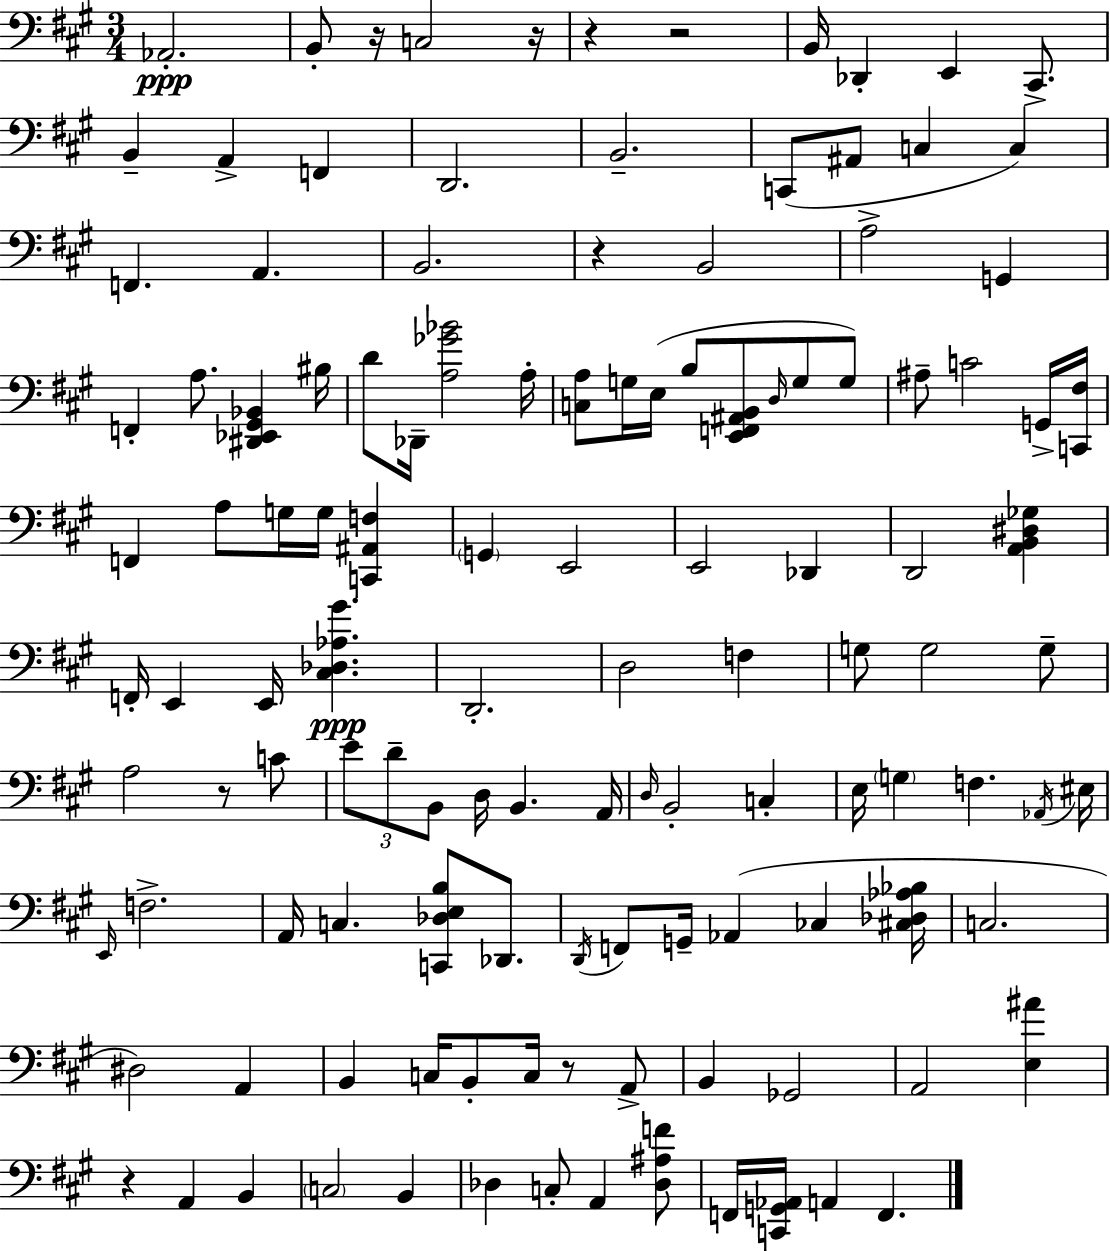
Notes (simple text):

Ab2/h. B2/e R/s C3/h R/s R/q R/h B2/s Db2/q E2/q C#2/e. B2/q A2/q F2/q D2/h. B2/h. C2/e A#2/e C3/q C3/q F2/q. A2/q. B2/h. R/q B2/h A3/h G2/q F2/q A3/e. [D#2,Eb2,G#2,Bb2]/q B#3/s D4/e Db2/s [A3,Gb4,Bb4]/h A3/s [C3,A3]/e G3/s E3/s B3/e [E2,F2,A#2,B2]/e {D3/s} G3/e G3/e A#3/e C4/h G2/s [C2,F#3]/s F2/q A3/e G3/s G3/s [C2,A#2,F3]/q G2/q E2/h E2/h Db2/q D2/h [A2,B2,D#3,Gb3]/q F2/s E2/q E2/s [C#3,Db3,Ab3,G#4]/q. D2/h. D3/h F3/q G3/e G3/h G3/e A3/h R/e C4/e 3(E4/e D4/e B2/e) D3/s B2/q. A2/s {D3/s} B2/h C3/q E3/s G3/q F3/q. {Ab2/s} E#3/s {E2/s} F3/h. A2/s C3/q. [C2,Db3,E3,B3]/e Db2/e. {D2/s} F2/e G2/s Ab2/q Cb3/q [C#3,Db3,Ab3,Bb3]/s C3/h. D#3/h A2/q B2/q C3/s B2/e C3/s R/e A2/e B2/q Gb2/h A2/h [E3,A#4]/q R/q A2/q B2/q C3/h B2/q Db3/q C3/e A2/q [Db3,A#3,F4]/e F2/s [C2,G2,Ab2]/s A2/q F2/q.